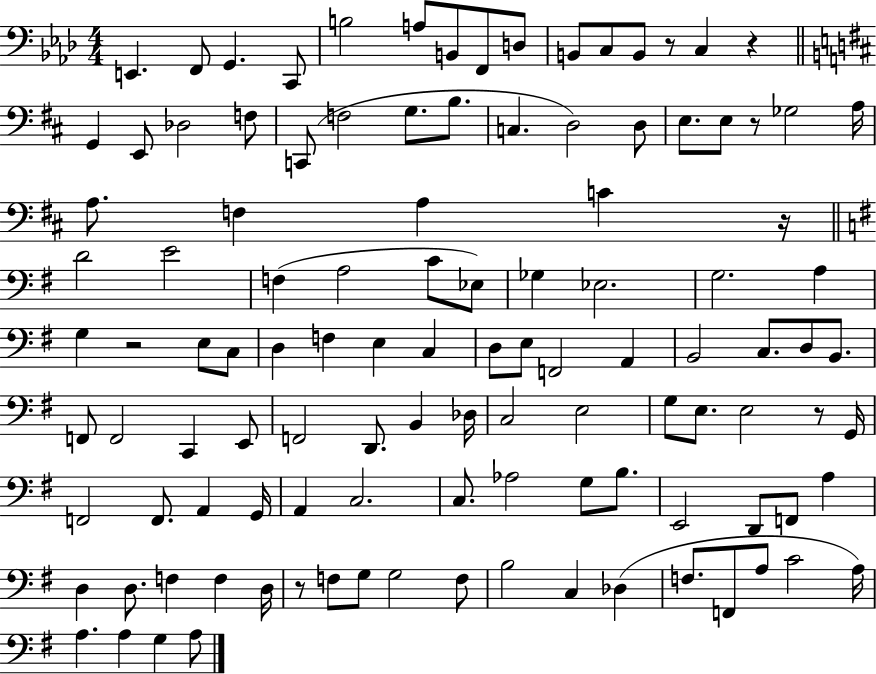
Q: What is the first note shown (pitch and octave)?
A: E2